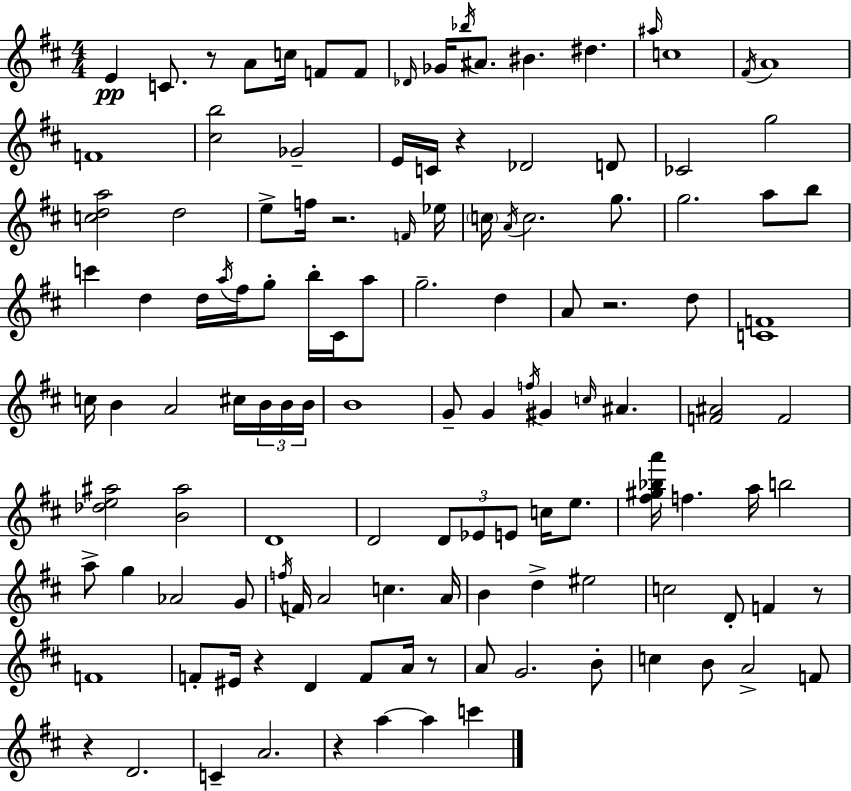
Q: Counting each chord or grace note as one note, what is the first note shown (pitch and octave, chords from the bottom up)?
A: E4